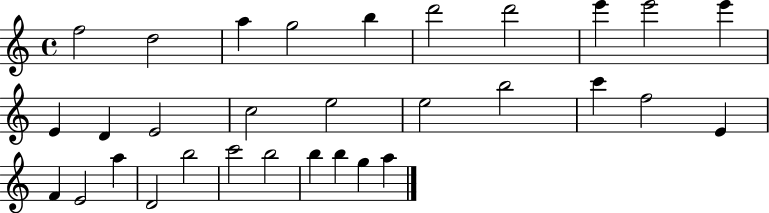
F5/h D5/h A5/q G5/h B5/q D6/h D6/h E6/q E6/h E6/q E4/q D4/q E4/h C5/h E5/h E5/h B5/h C6/q F5/h E4/q F4/q E4/h A5/q D4/h B5/h C6/h B5/h B5/q B5/q G5/q A5/q